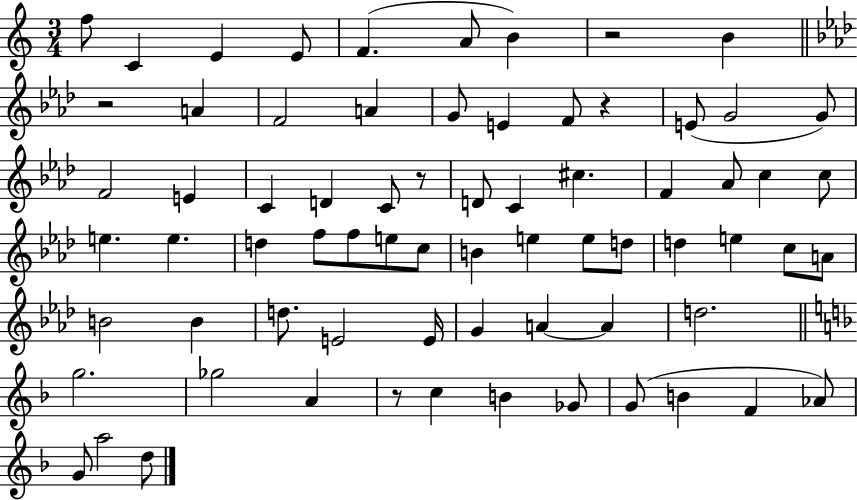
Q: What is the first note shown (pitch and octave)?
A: F5